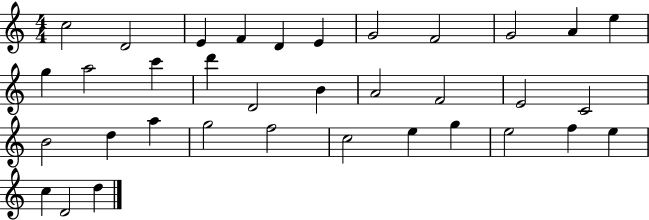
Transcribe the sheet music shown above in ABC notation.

X:1
T:
M:4/4
L:1/8
K:C
c4 D4 | E2 F2 D2 E2 | G4 F4 | G4 A2 e2 |
g2 a4 c'2 | d'2 D4 B2 | A4 F4 | E4 C4 |
B4 d2 a2 | g4 f4 | c4 e2 g2 | e4 f2 e2 |
c2 D4 d2 |]